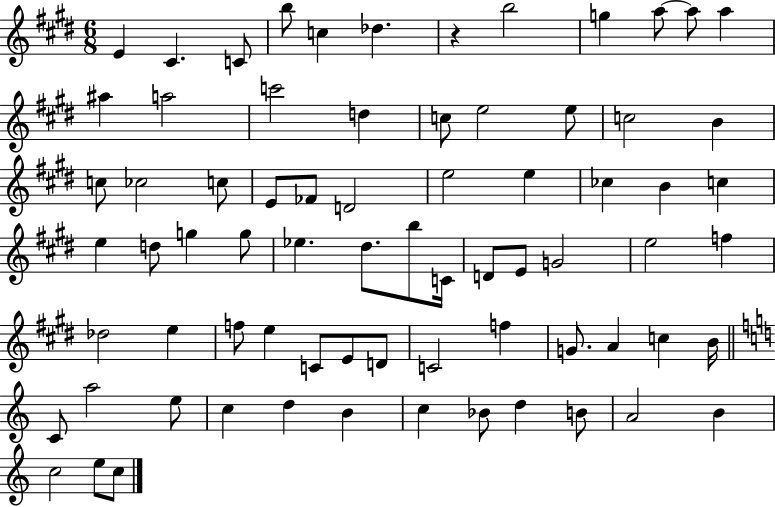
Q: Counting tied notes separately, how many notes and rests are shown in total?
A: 73